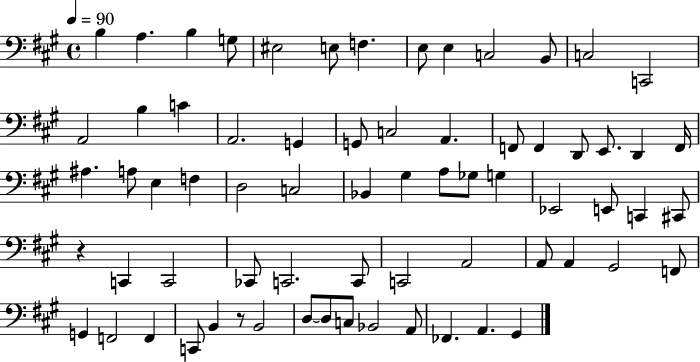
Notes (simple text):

B3/q A3/q. B3/q G3/e E#3/h E3/e F3/q. E3/e E3/q C3/h B2/e C3/h C2/h A2/h B3/q C4/q A2/h. G2/q G2/e C3/h A2/q. F2/e F2/q D2/e E2/e. D2/q F2/s A#3/q. A3/e E3/q F3/q D3/h C3/h Bb2/q G#3/q A3/e Gb3/e G3/q Eb2/h E2/e C2/q C#2/e R/q C2/q C2/h Cb2/e C2/h. C2/e C2/h A2/h A2/e A2/q G#2/h F2/e G2/q F2/h F2/q C2/e B2/q R/e B2/h D3/e D3/e C3/e Bb2/h A2/e Fb2/q. A2/q. G#2/q